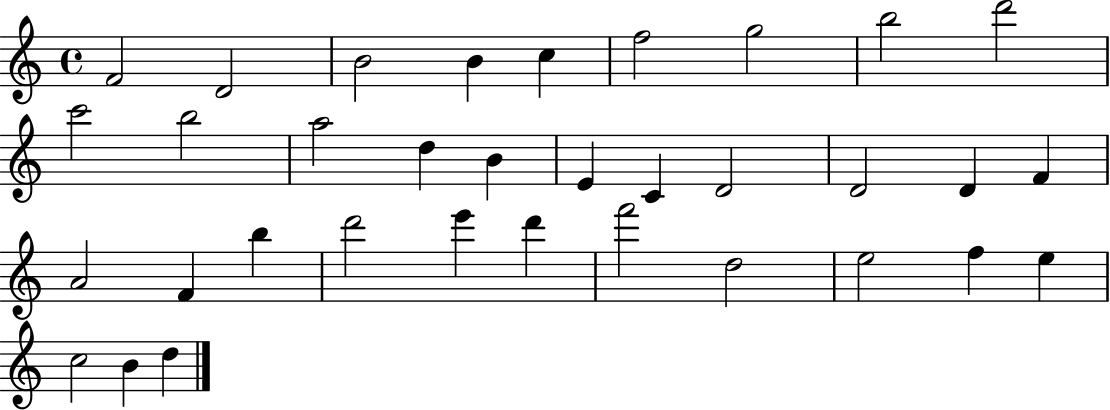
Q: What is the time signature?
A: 4/4